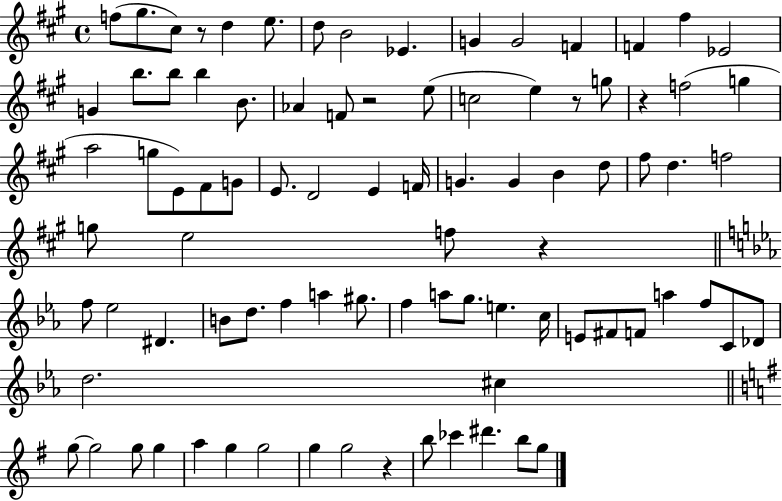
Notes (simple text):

F5/e G#5/e. C#5/e R/e D5/q E5/e. D5/e B4/h Eb4/q. G4/q G4/h F4/q F4/q F#5/q Eb4/h G4/q B5/e. B5/e B5/q B4/e. Ab4/q F4/e R/h E5/e C5/h E5/q R/e G5/e R/q F5/h G5/q A5/h G5/e E4/e F#4/e G4/e E4/e. D4/h E4/q F4/s G4/q. G4/q B4/q D5/e F#5/e D5/q. F5/h G5/e E5/h F5/e R/q F5/e Eb5/h D#4/q. B4/e D5/e. F5/q A5/q G#5/e. F5/q A5/e G5/e. E5/q. C5/s E4/e F#4/e F4/e A5/q F5/e C4/e Db4/e D5/h. C#5/q G5/e G5/h G5/e G5/q A5/q G5/q G5/h G5/q G5/h R/q B5/e Cb6/q D#6/q. B5/e G5/e